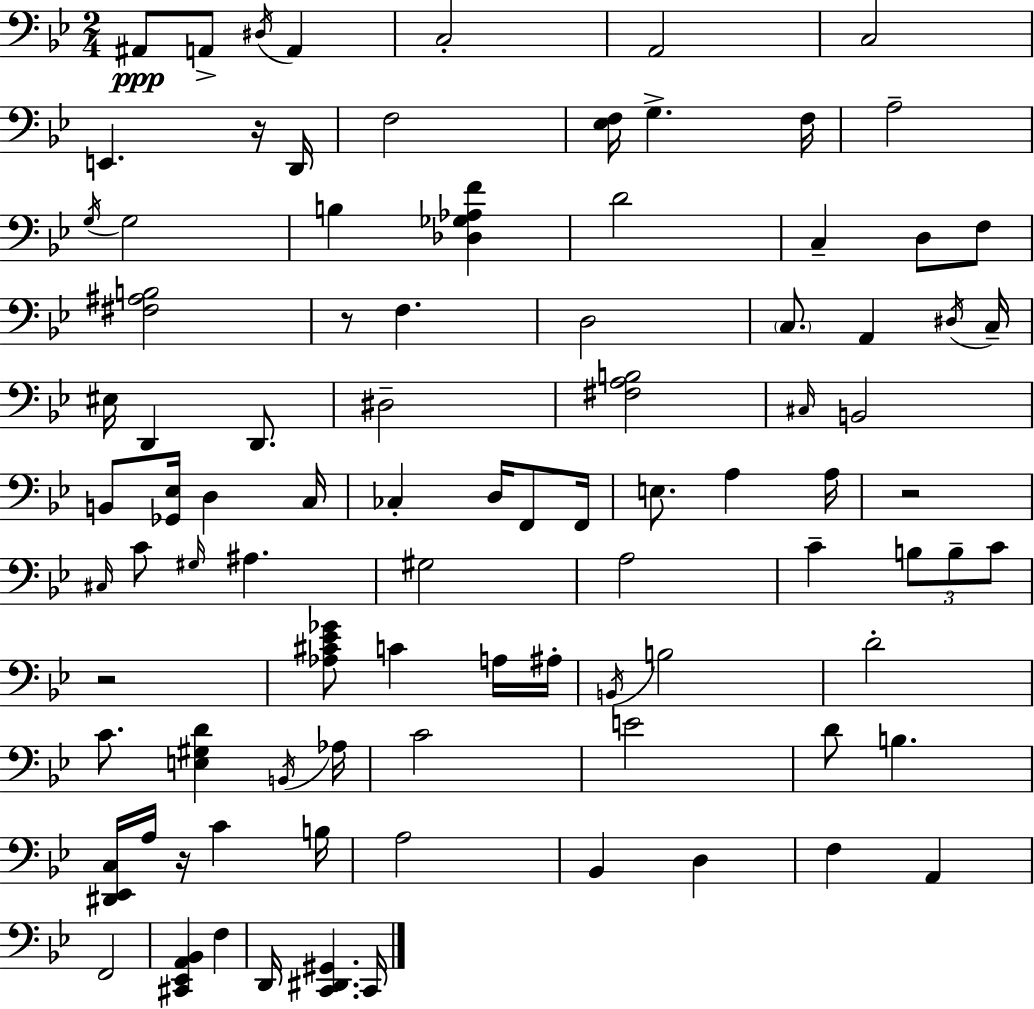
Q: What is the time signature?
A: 2/4